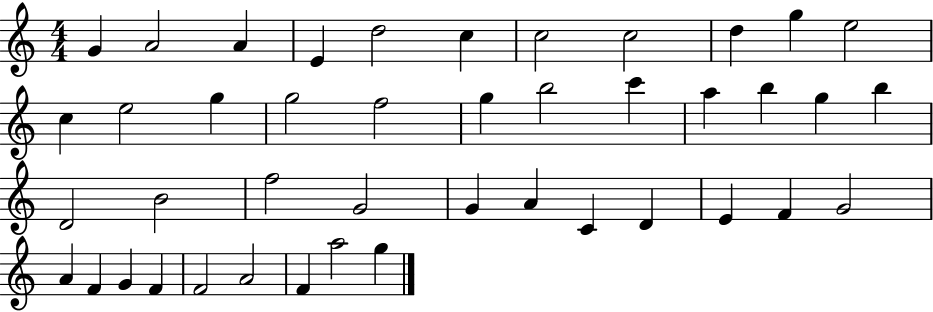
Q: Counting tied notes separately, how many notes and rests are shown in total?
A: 43